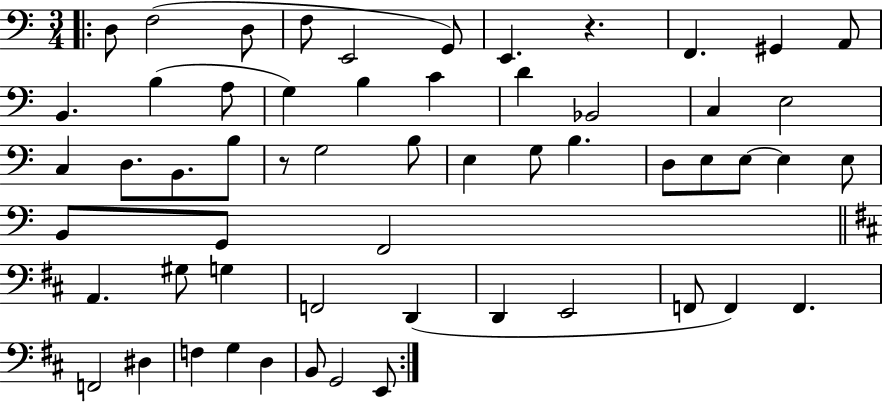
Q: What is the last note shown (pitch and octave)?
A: E2